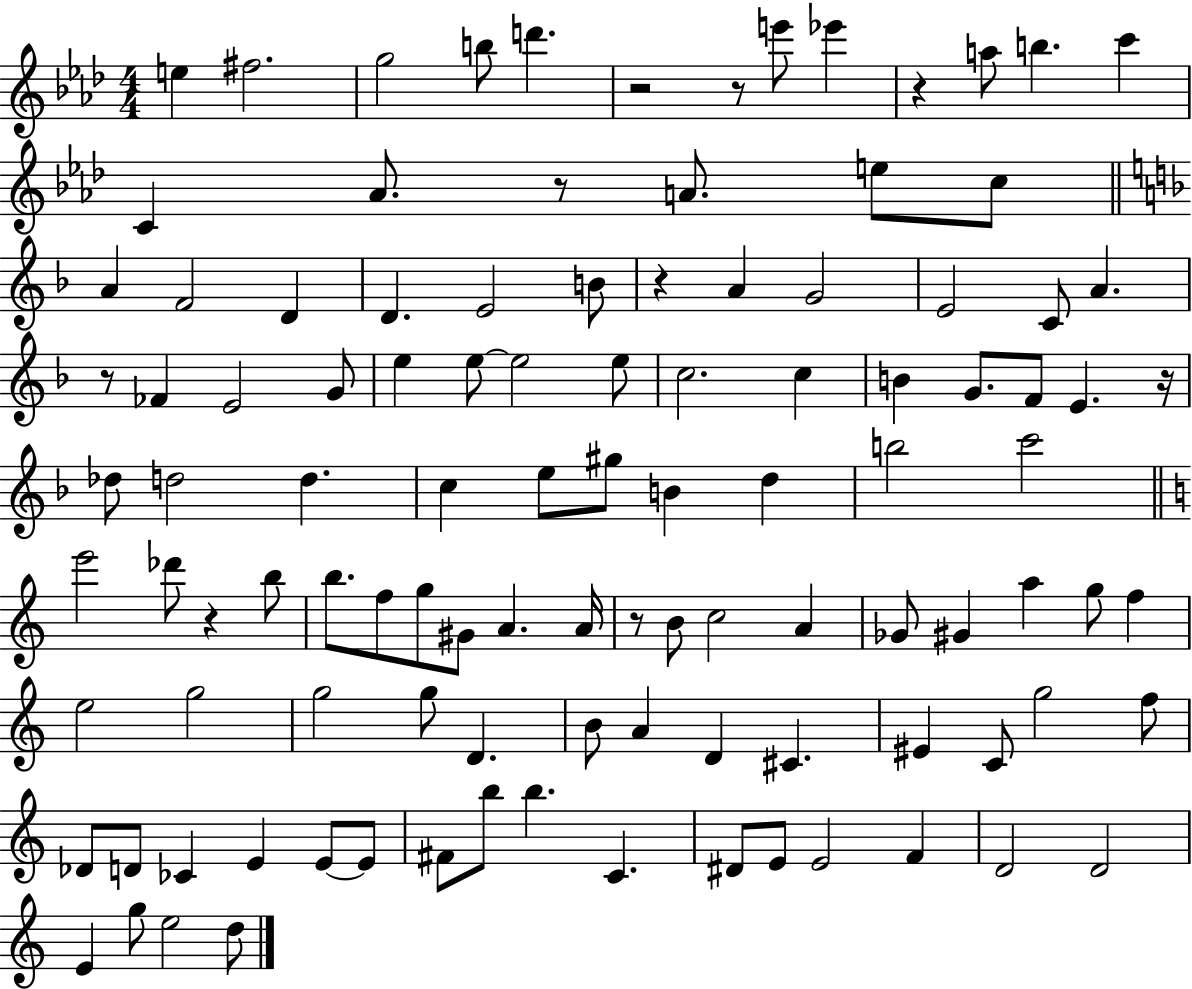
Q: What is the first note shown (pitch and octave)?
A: E5